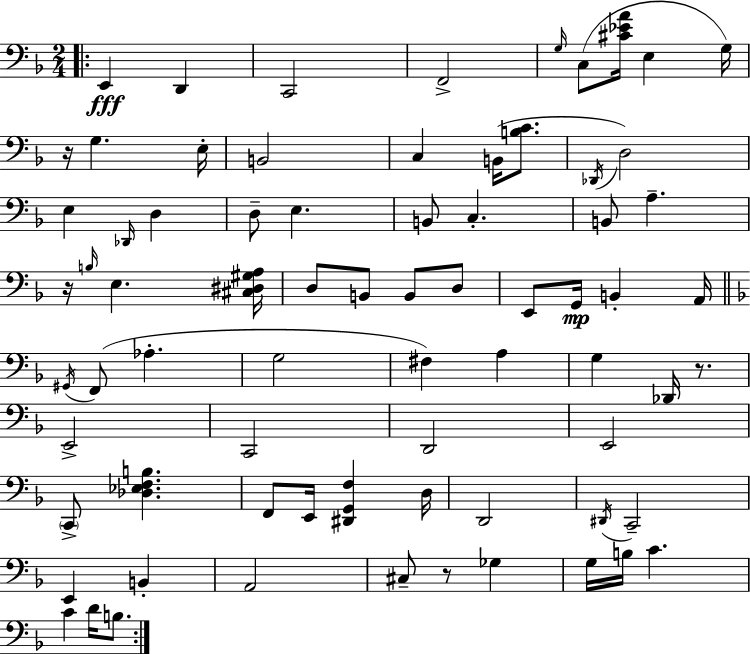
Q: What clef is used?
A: bass